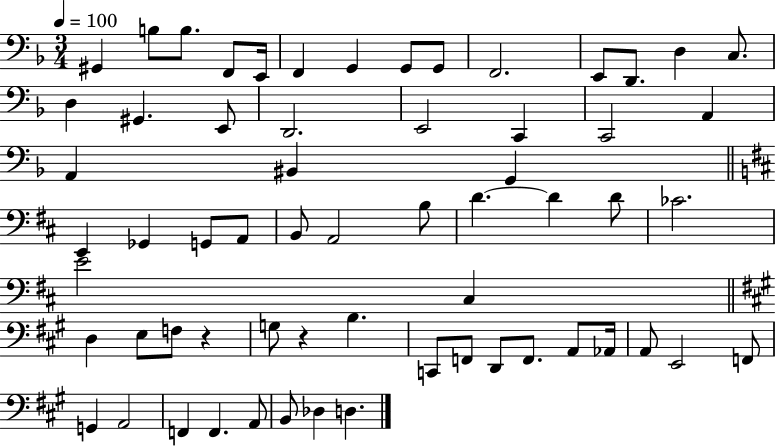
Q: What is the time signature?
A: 3/4